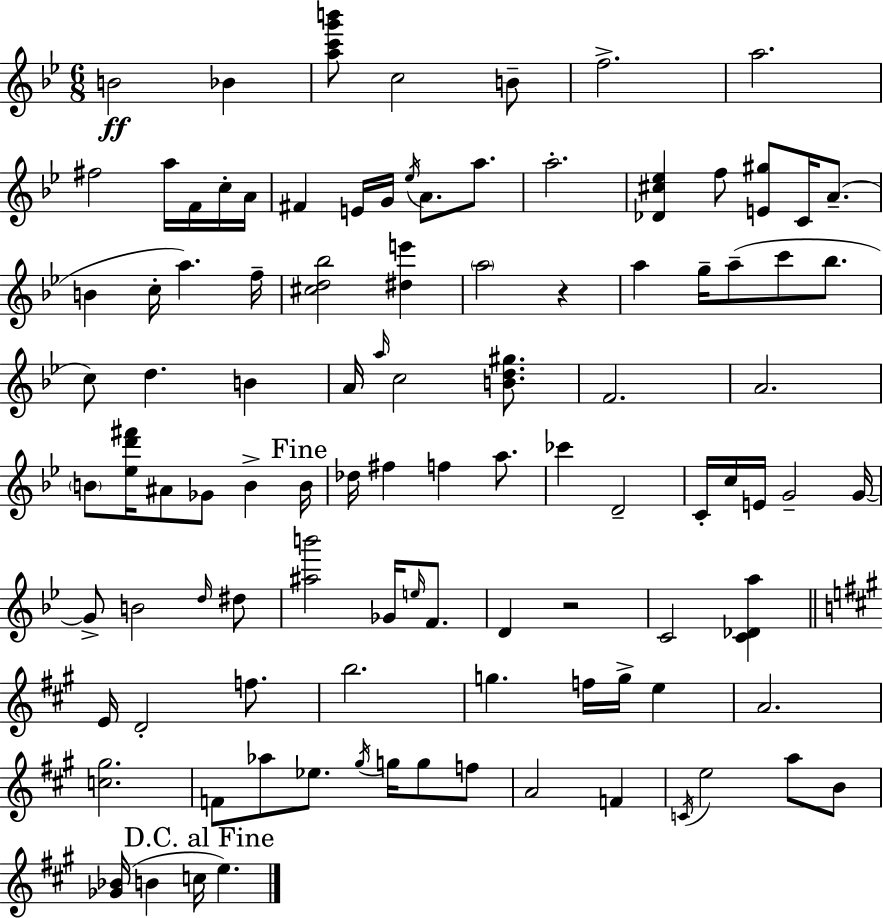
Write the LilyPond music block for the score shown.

{
  \clef treble
  \numericTimeSignature
  \time 6/8
  \key g \minor
  b'2\ff bes'4 | <a'' c''' g''' b'''>8 c''2 b'8-- | f''2.-> | a''2. | \break fis''2 a''16 f'16 c''16-. a'16 | fis'4 e'16 g'16 \acciaccatura { ees''16 } a'8. a''8. | a''2.-. | <des' cis'' ees''>4 f''8 <e' gis''>8 c'16 a'8.--( | \break b'4 c''16-. a''4.) f''16-- | <cis'' d'' bes''>2 <dis'' e'''>4 | \parenthesize a''2 r4 | a''4 g''16-- a''8--( c'''8 bes''8. | \break c''8) d''4. b'4 | a'16 \grace { a''16 } c''2 <b' d'' gis''>8. | f'2. | a'2. | \break \parenthesize b'8 <ees'' d''' fis'''>16 ais'8 ges'8 b'4-> b'16 | \once \override Score.RehearsalMark.break-visibility = #begin-of-line-invisible \once \override Score.RehearsalMark.self-alignment-X = #RIGHT \mark "Fine" des''16 fis''4 f''4 a''8. | ces'''4 d'2-- | c'16-. c''16 e'16 g'2-- g'16~ | \break g'8-> b'2 \grace { d''16 } dis''8 | <ais'' b'''>2 ges'16 \grace { e''16 } f'8. | d'4 r2 | c'2 <c' des' a''>4 | \break \bar "||" \break \key a \major e'16 d'2-. f''8. | b''2. | g''4. f''16 g''16-> e''4 | a'2. | \break <c'' gis''>2. | f'8 aes''8 ees''8. \acciaccatura { gis''16 } g''16 g''8 f''8 | a'2 f'4 | \acciaccatura { c'16 } e''2 a''8 b'8 | \break <ges' bes'>16( b'4 c''16 e''4.) | \once \override Score.RehearsalMark.break-visibility = #begin-of-line-invisible \once \override Score.RehearsalMark.self-alignment-X = #RIGHT \mark "D.C. al Fine" \bar "|."
}